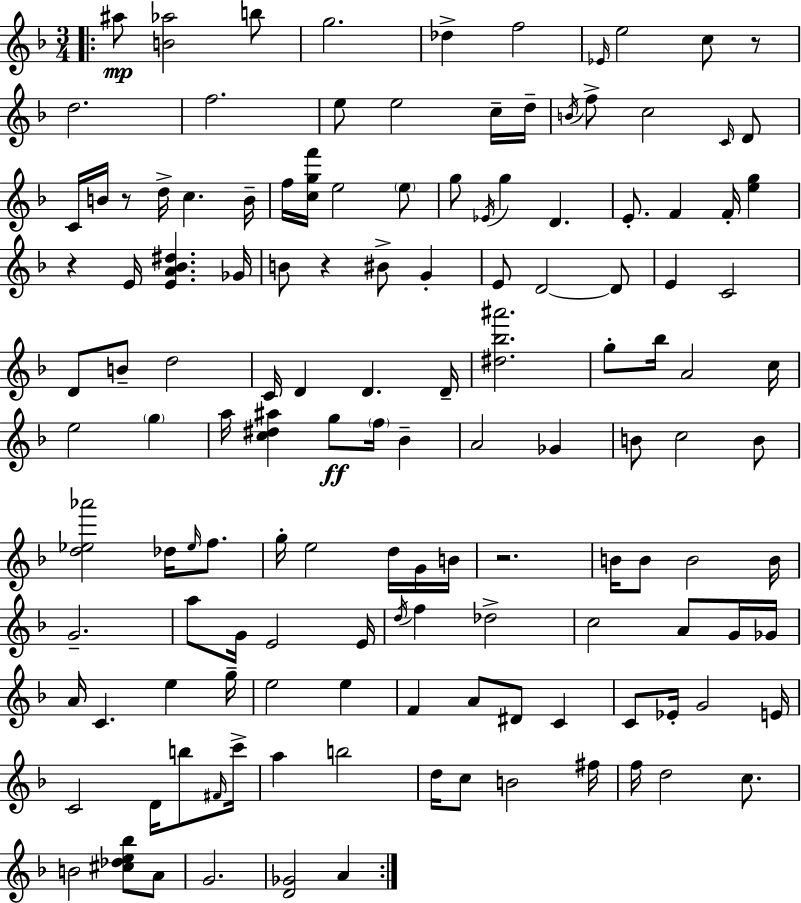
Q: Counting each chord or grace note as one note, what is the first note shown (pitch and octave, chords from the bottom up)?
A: A#5